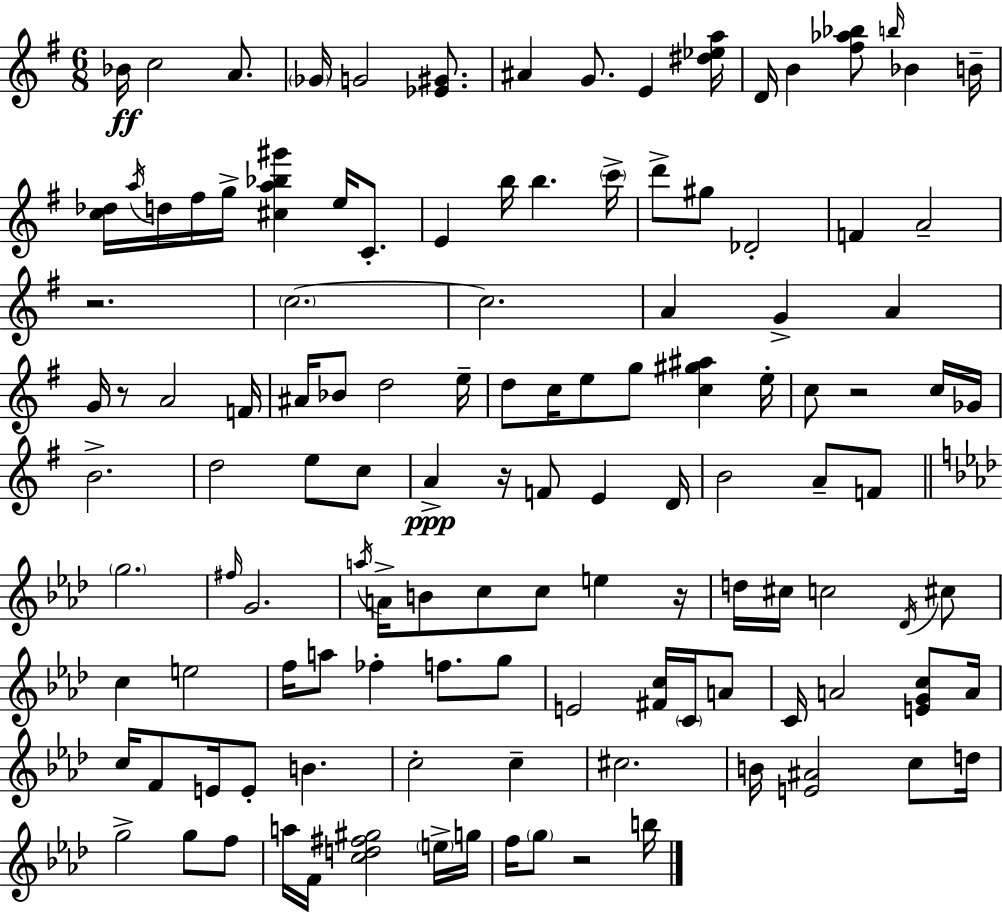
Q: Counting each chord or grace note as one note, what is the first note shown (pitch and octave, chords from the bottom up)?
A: Bb4